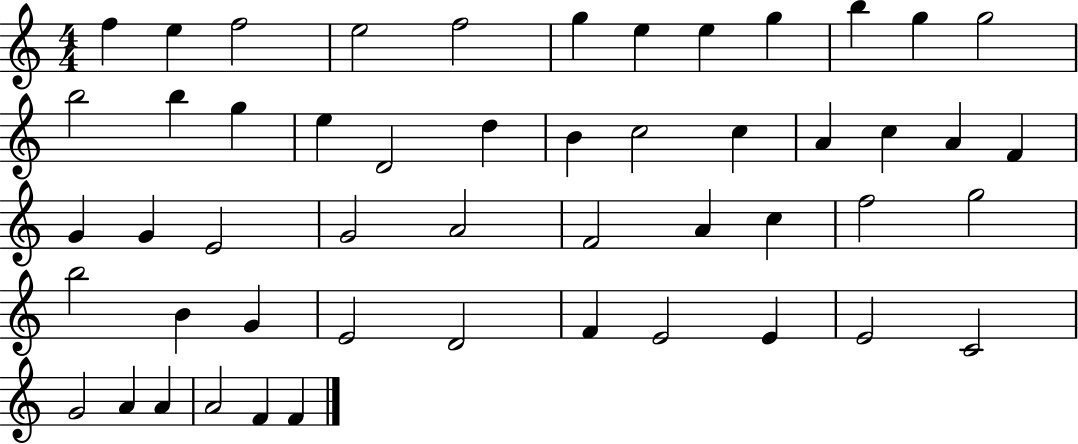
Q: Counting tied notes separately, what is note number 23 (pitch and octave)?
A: C5